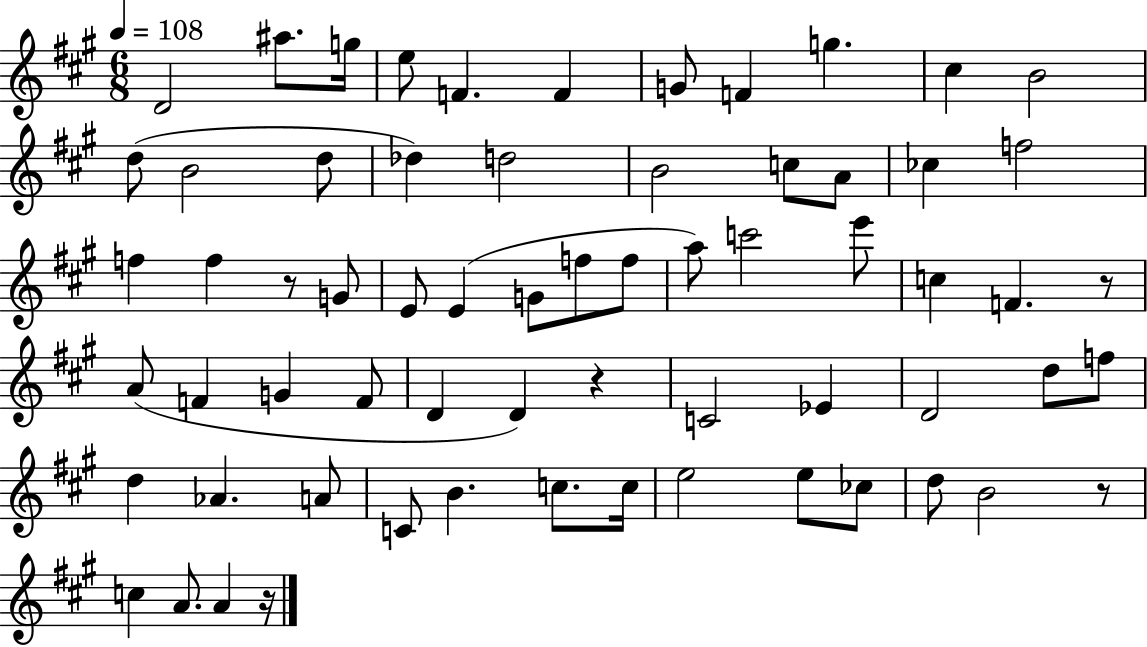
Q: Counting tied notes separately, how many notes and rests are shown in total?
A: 65